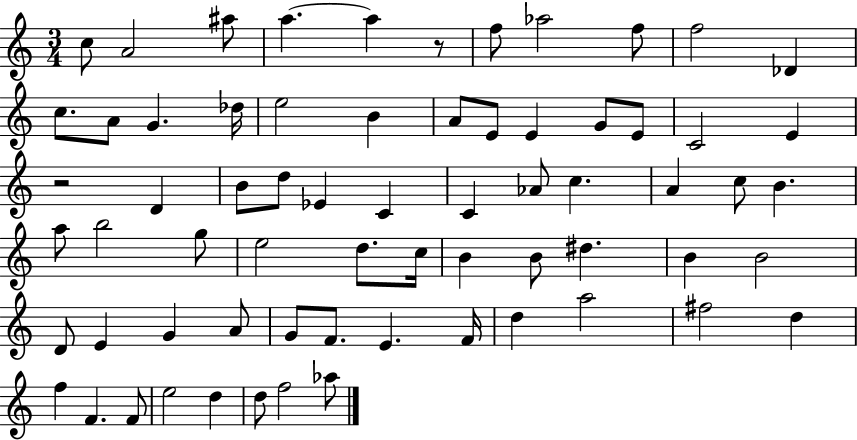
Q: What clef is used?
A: treble